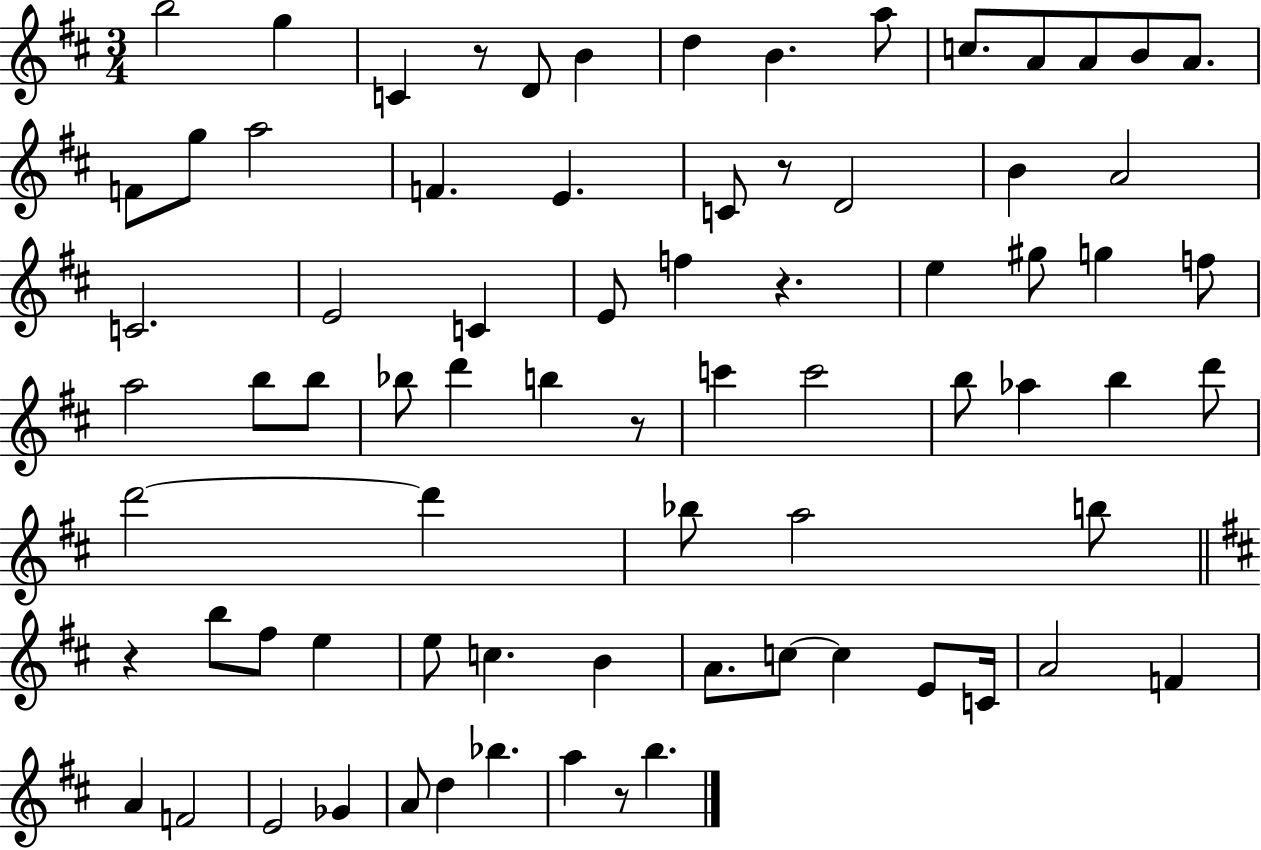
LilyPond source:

{
  \clef treble
  \numericTimeSignature
  \time 3/4
  \key d \major
  b''2 g''4 | c'4 r8 d'8 b'4 | d''4 b'4. a''8 | c''8. a'8 a'8 b'8 a'8. | \break f'8 g''8 a''2 | f'4. e'4. | c'8 r8 d'2 | b'4 a'2 | \break c'2. | e'2 c'4 | e'8 f''4 r4. | e''4 gis''8 g''4 f''8 | \break a''2 b''8 b''8 | bes''8 d'''4 b''4 r8 | c'''4 c'''2 | b''8 aes''4 b''4 d'''8 | \break d'''2~ d'''4 | bes''8 a''2 b''8 | \bar "||" \break \key b \minor r4 b''8 fis''8 e''4 | e''8 c''4. b'4 | a'8. c''8~ c''4 e'8 c'16 | a'2 f'4 | \break a'4 f'2 | e'2 ges'4 | a'8 d''4 bes''4. | a''4 r8 b''4. | \break \bar "|."
}